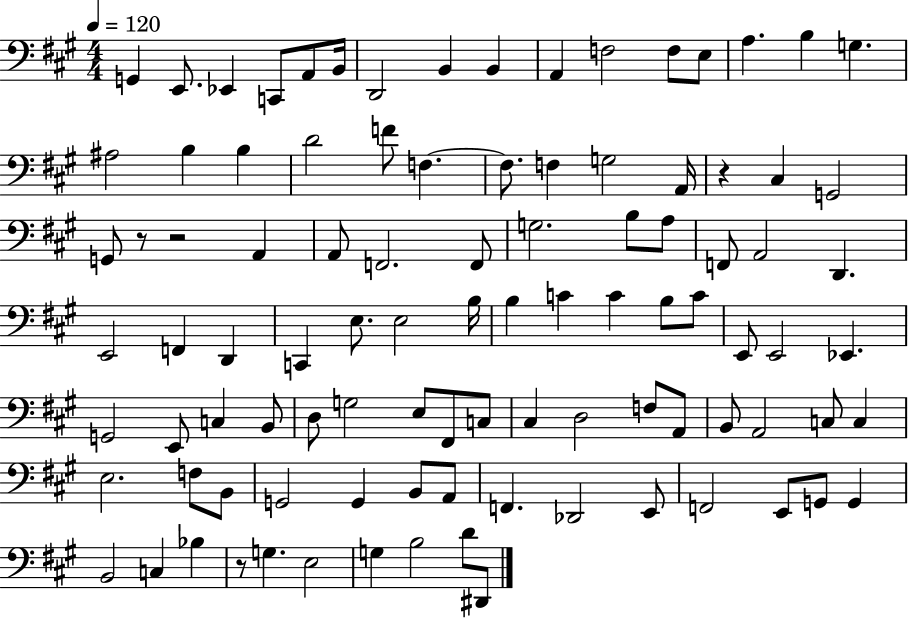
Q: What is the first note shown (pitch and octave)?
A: G2